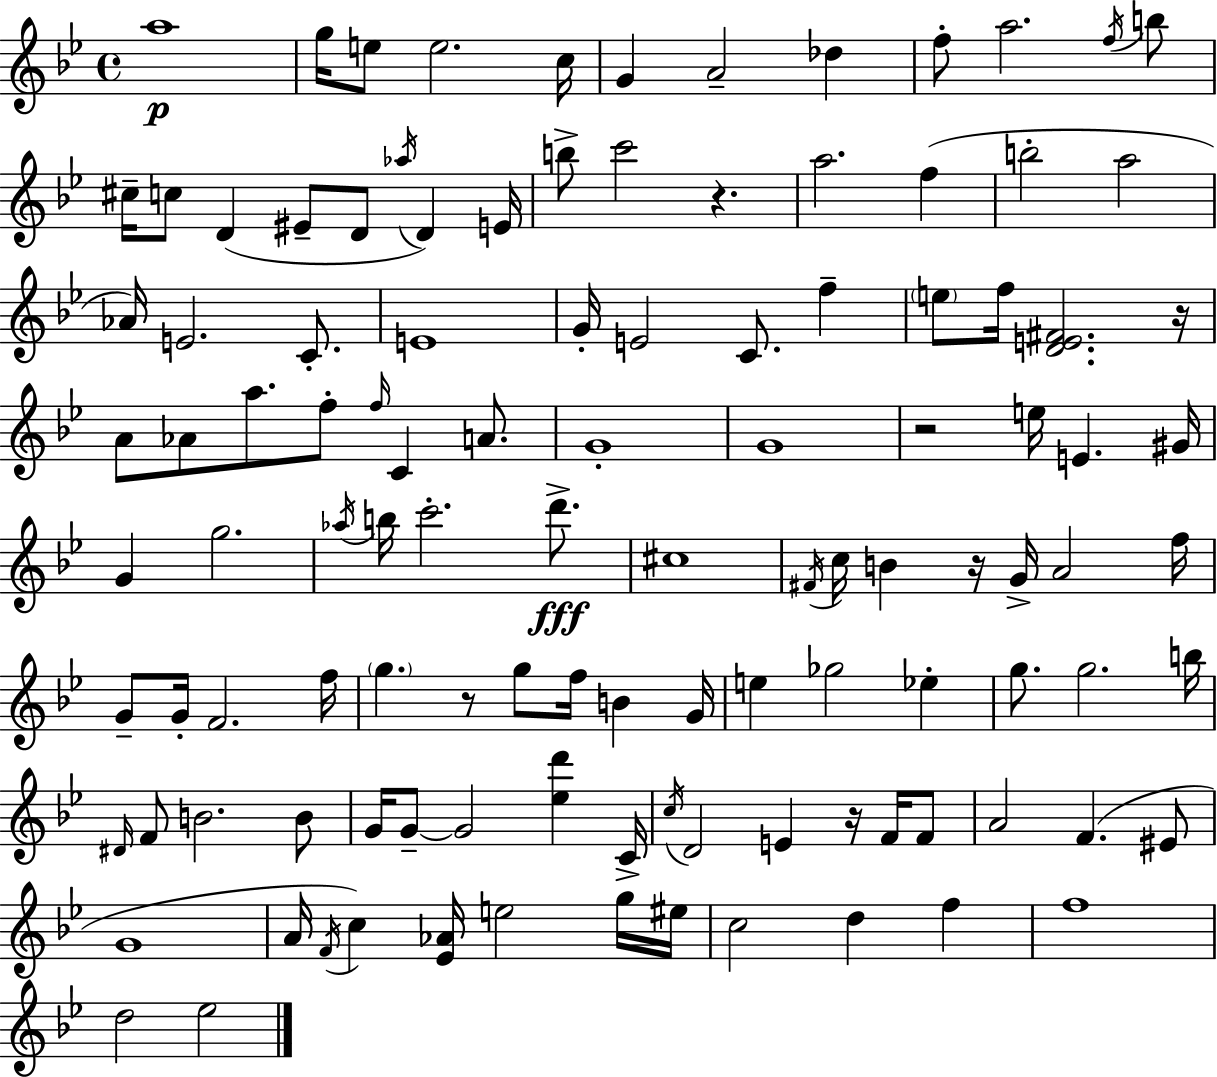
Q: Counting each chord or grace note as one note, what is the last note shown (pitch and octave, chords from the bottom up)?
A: Eb5